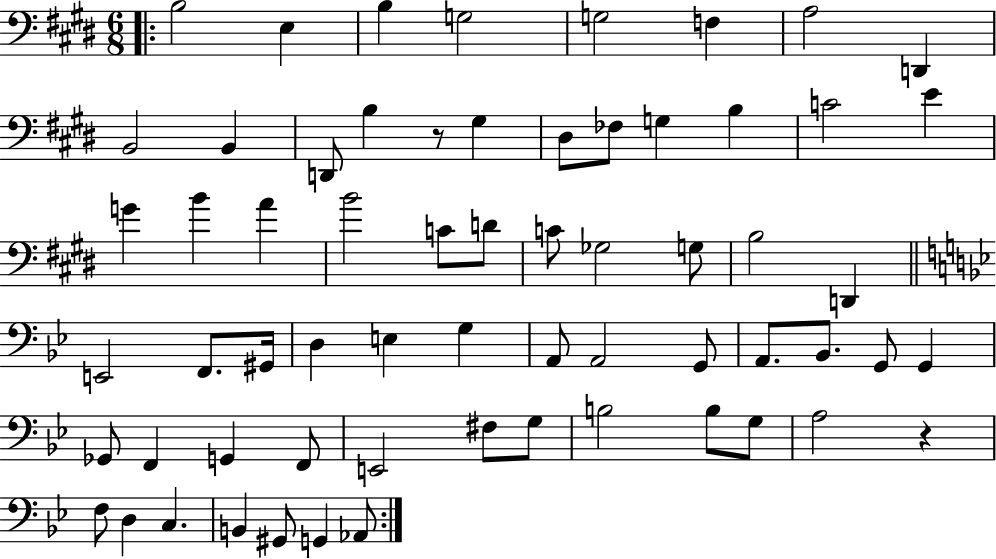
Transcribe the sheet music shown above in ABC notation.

X:1
T:
M:6/8
L:1/8
K:E clef=bass
|: B,4 E,2 | B,2 =G,4 | =G,4 =F,2 | A,4 =D,,2 |
B,,4 B,,2 | =D,, B,2 z G,2 | D, _F, =G,2 B,2 | =C4 E2 |
=G2 B2 A2 | B4 =C =D | =C _G,4 =G, | B,4 =D,,2 ||
K:Gm clef=bass
=E,,4 F,,3/2 ^G,,/2 | D,2 =E,2 G,2 | A,, A,,4 G,, | A,,3/2 B,,3/2 G,, G,,2 |
_G,, F,,2 =G,,2 F,, | =E,,4 ^F, G, | =B,4 =B, G, | A,4 z2 |
F, D,2 C,3 | =B,,2 ^G,, =G,,2 _A,, :|